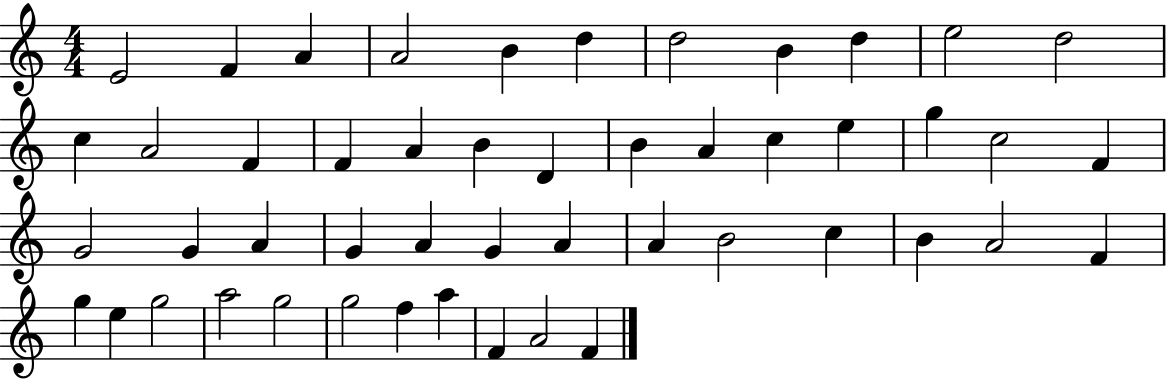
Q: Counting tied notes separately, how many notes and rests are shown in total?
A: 49